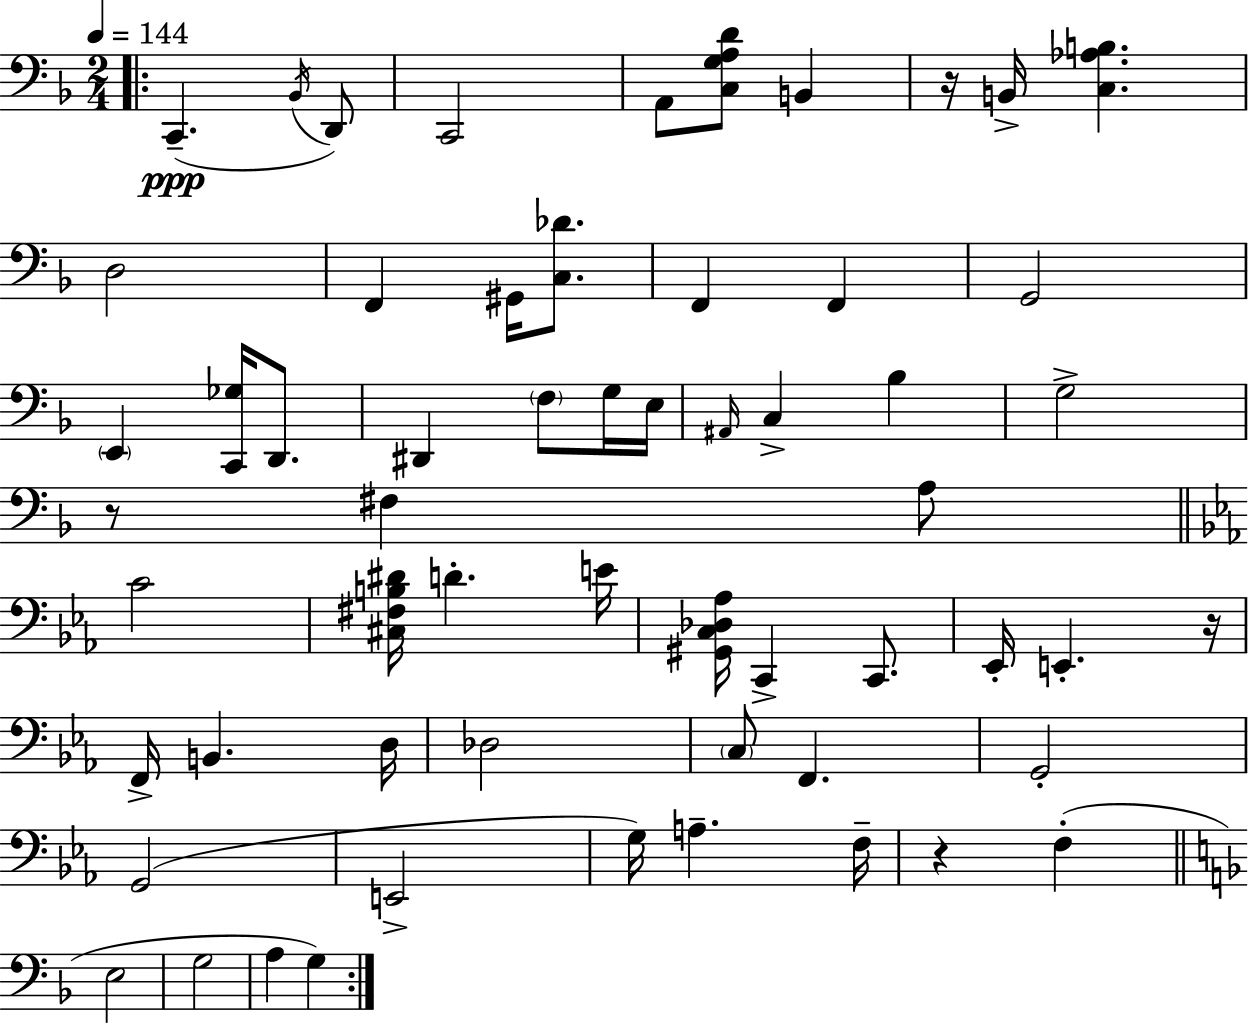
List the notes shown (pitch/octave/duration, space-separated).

C2/q. {Bb2/s} D2/e C2/h A2/e [C3,G3,A3,D4]/e B2/q R/s B2/s [C3,Ab3,B3]/q. D3/h F2/q G#2/s [C3,Db4]/e. F2/q F2/q G2/h E2/q [C2,Gb3]/s D2/e. D#2/q F3/e G3/s E3/s {A#2/s} C3/q Bb3/q G3/h R/e F#3/q A3/e C4/h [C#3,F#3,B3,D#4]/s D4/q. E4/s [G#2,C3,Db3,Ab3]/s C2/q C2/e. Eb2/s E2/q. R/s F2/s B2/q. D3/s Db3/h C3/e F2/q. G2/h G2/h E2/h G3/s A3/q. F3/s R/q F3/q E3/h G3/h A3/q G3/q